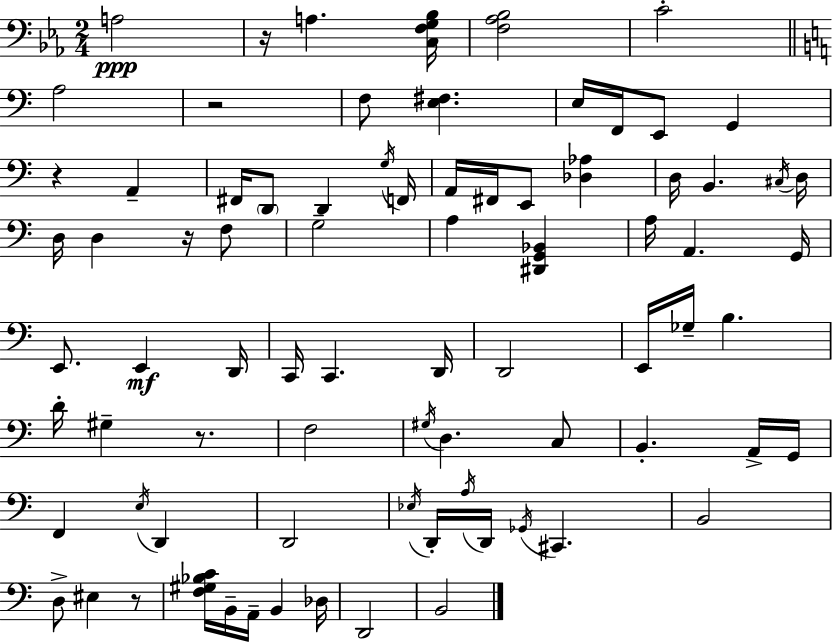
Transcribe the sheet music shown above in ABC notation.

X:1
T:
M:2/4
L:1/8
K:Cm clef=bass
!ppp!=A,4 | z/2 =A,3 [C,F,G,B,]/2 | [F,A,B,]4 | .C4 ||
K:C clef=bass
A,4 | z4 | F, [E,^F,]3 | E,/2 F,,/2 E,, G,,2 |
z2 !tenuto!A,,2 | ^F,,/2 D,, D,,2 {/G,/2} =F,,/2 | A,,/2 ^F,,/2 E,, [_D,_A,]2 | D,/2 B,,3 {/^C,/2} D,/2 |
D,/2 D,2 z/2 F, | !tenuto!G,4 | A,2 [^D,,G,,_B,,]2 | A,/2 A,,3 G,,/2 |
E,,3/2 !mf!E,,2 D,,/2 | C,,/2 C,,3 D,,/2 | D,,4 | E,,/2 !tenuto!_G,/2 B,3 |
.D/2 !tenuto!^G,2 z3/2 | F,4 | {/^G,/2} D,3 C, | .B,,3 !accent!A,,/2 G,,/2 |
F,,2 {/E,/2} D,,2 | D,,4 | {/_E,/2} .D,,/2 {/A,/2} D,,/2 {/_G,,/2} ^C,,3 | B,,4 |
!accent!D, ^E,2 z | [F,^G,_B,C]/2 !tenuto!=B,,/2 !tenuto!A,,/2 =B,,2 _D,/2 | D,,4 | B,,4 |]